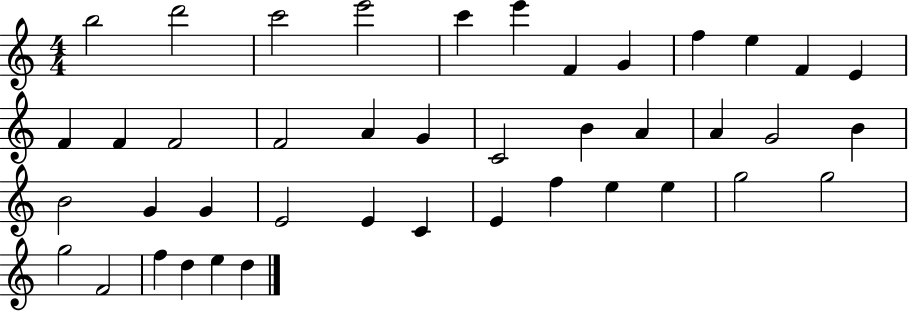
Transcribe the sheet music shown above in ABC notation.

X:1
T:
M:4/4
L:1/8
K:C
b4 d'4 | c'4 e'4 | c'2 e'2 F2 G2 | f2 e2 F2 E2 |
F2 F2 F4 | F4 A2 G2 | C4 B2 A2 | A2 G4 B2 |
B4 G2 G2 | E4 E2 C2 | E2 f2 e2 e2 | g4 g4 |
g4 F4 | f2 d2 e2 d2 |]